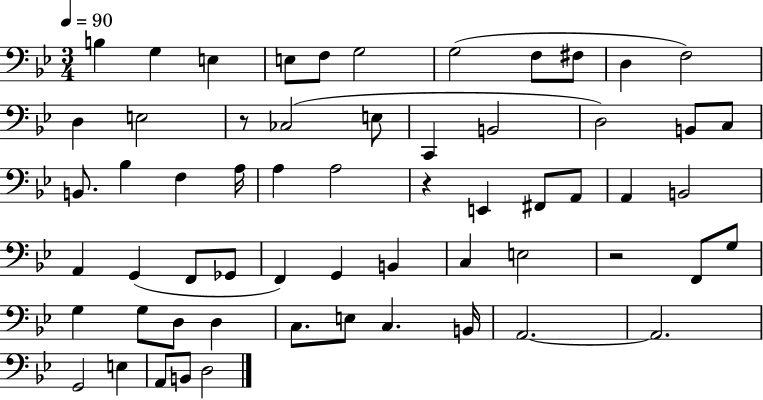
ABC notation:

X:1
T:
M:3/4
L:1/8
Q:1/4=90
K:Bb clef=bass
=B,2 G,2 =E,2 | =E, F, G,4 | (G,4 F, ^F, | D,2 F,4) |
D,2 =E,4 | z (_C,4 =E, | C,,2 =B,,4 | D,4) =B,, C, |
=B,,3/2 _B,2 F,2 A,/2 | A,2 A,4 | z2 =E,,2 ^F,, A,, | A,,2 =B,,4 |
A,,2 (G,,2 F,, _G,, | F,,2) G,,2 =B,,2 | C,2 =E,4 | z4 F,, G, |
G,2 G, D, D,2 | C,3/2 =E, C,3 =B,,/2 | A,,6- | A,,6 |
G,,4 =E,2 | A,, =B,, D,4 |]